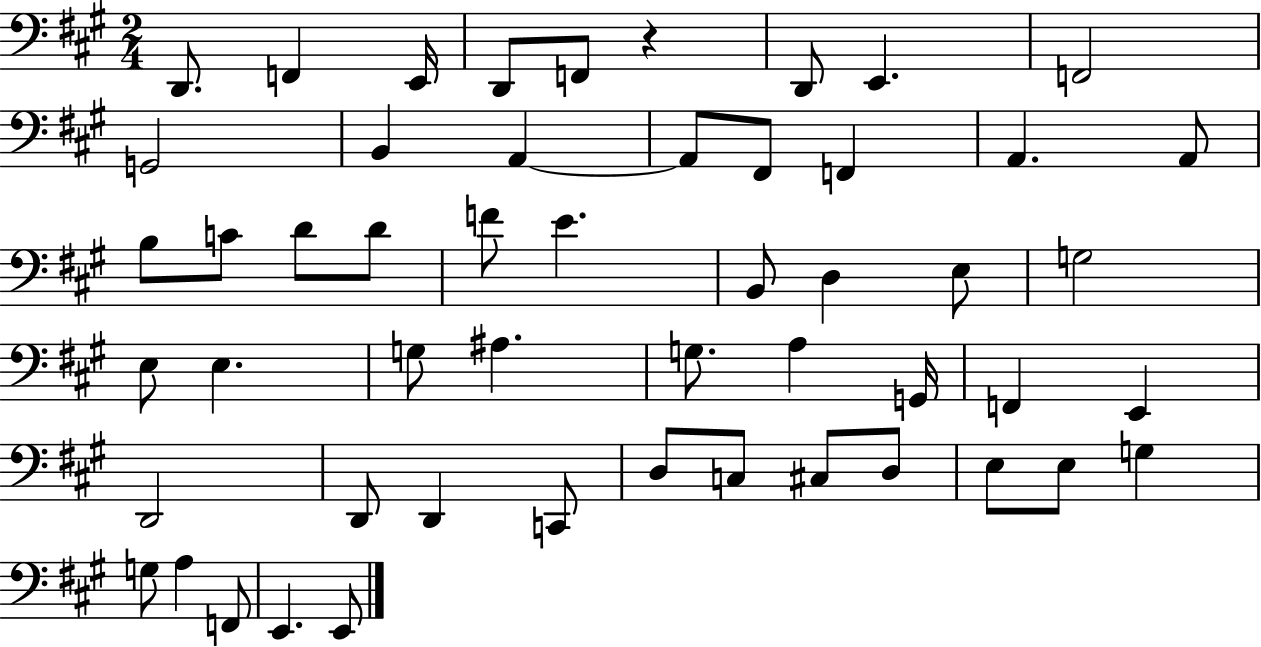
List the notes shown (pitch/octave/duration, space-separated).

D2/e. F2/q E2/s D2/e F2/e R/q D2/e E2/q. F2/h G2/h B2/q A2/q A2/e F#2/e F2/q A2/q. A2/e B3/e C4/e D4/e D4/e F4/e E4/q. B2/e D3/q E3/e G3/h E3/e E3/q. G3/e A#3/q. G3/e. A3/q G2/s F2/q E2/q D2/h D2/e D2/q C2/e D3/e C3/e C#3/e D3/e E3/e E3/e G3/q G3/e A3/q F2/e E2/q. E2/e